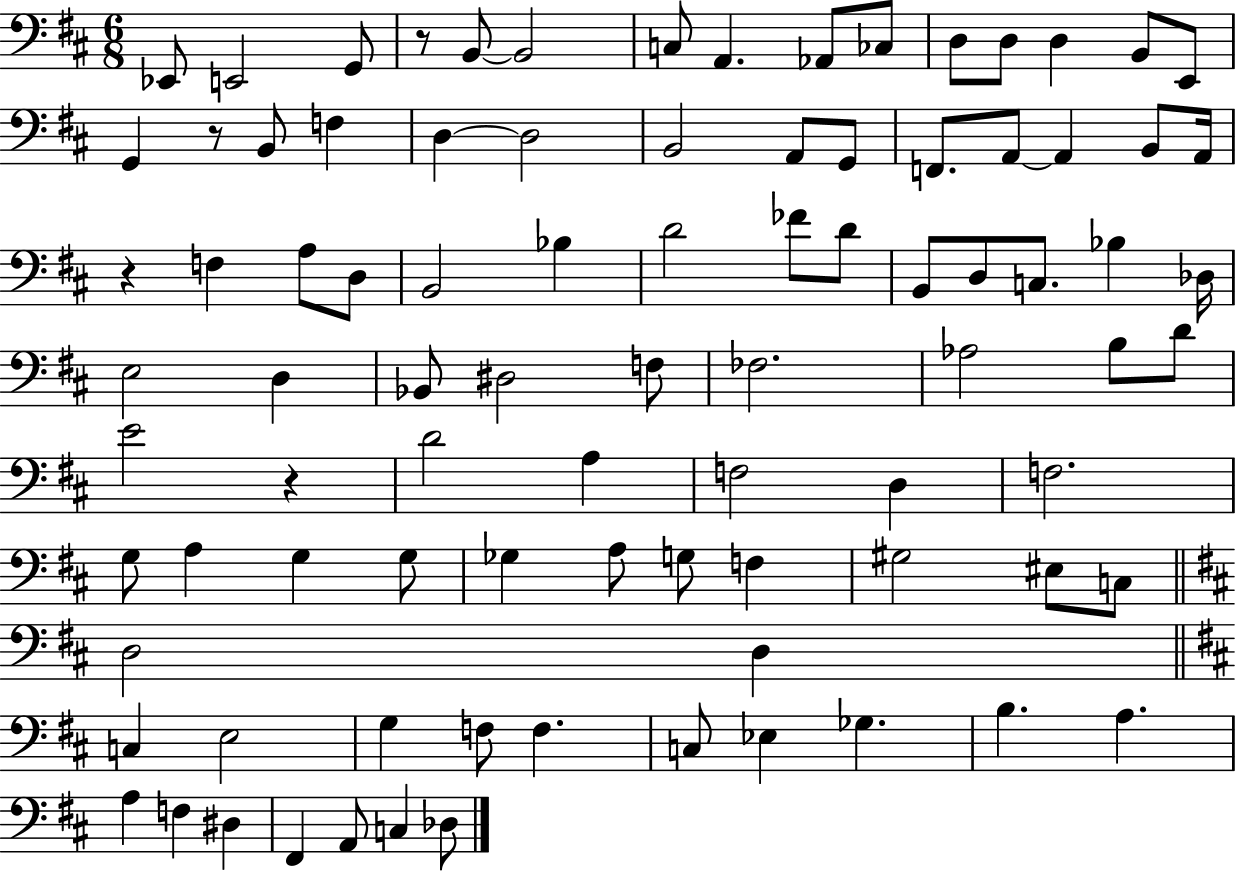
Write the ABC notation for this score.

X:1
T:
M:6/8
L:1/8
K:D clef=bass
_E,, =E,,4 G,, | z B,,- B,,4 | =C, A,,3 _A,, _C, | D, D, D,2 B,, E,, |
G,,2 z B,, =F,2 | D,2- D,4 | B,,4 A,, G,, | =F,,3/2 A,,- A,,2 B,, A,,/2 |
z2 =F,2 A, D, | B,,4 _B,2 | D4 _F D | B,, D, =C,3/2 _B,2 _D,/2 |
E,4 D,2 | _B,, ^D,4 =F, | _F,6 | _A,4 B, D |
E4 z2 | D4 A,2 | =F,4 D,2 | =F,6 |
G, A,2 G,2 G, | _G,2 A, =G, =F,2 | ^G,4 ^E, =C, ||
K:D clef=bass
D,4 D,2 ||
K:D clef=bass
=C,2 E,4 | G,2 =F, =F,3 | =C, _E,2 _G,3 | B,3 A,3 |
A,2 =F,2 ^D,2 | F,,2 A,, =C,2 _D, |]